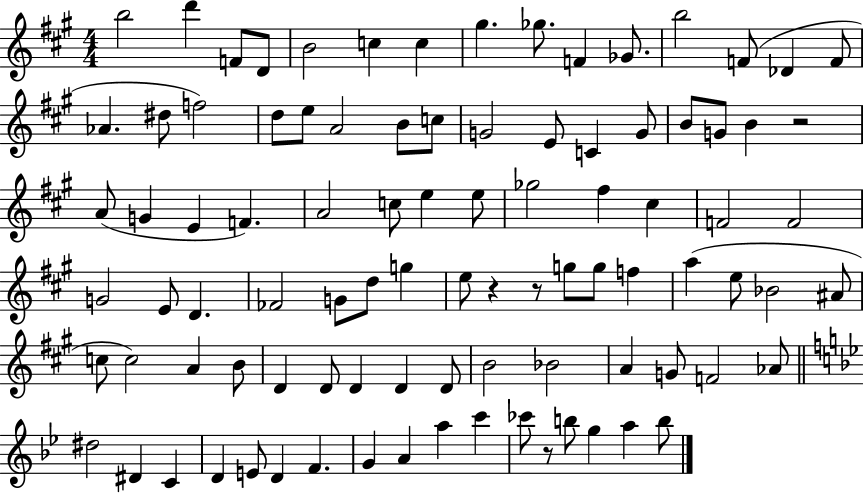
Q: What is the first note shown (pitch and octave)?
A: B5